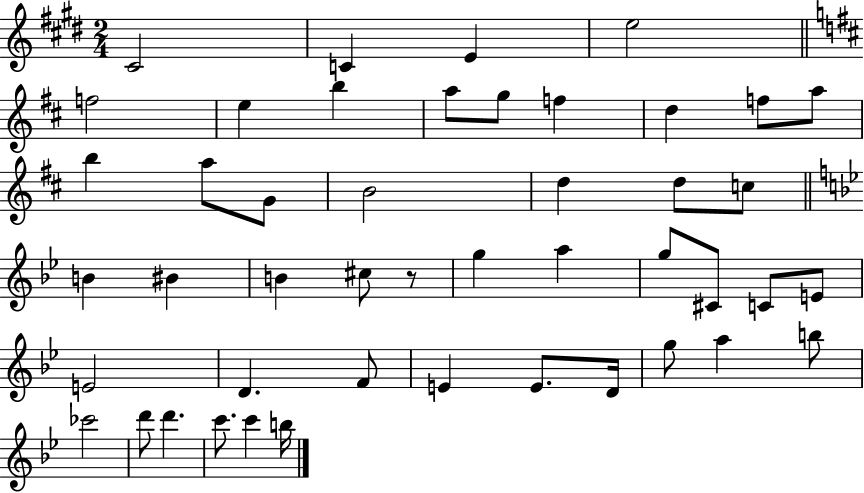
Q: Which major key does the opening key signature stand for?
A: E major